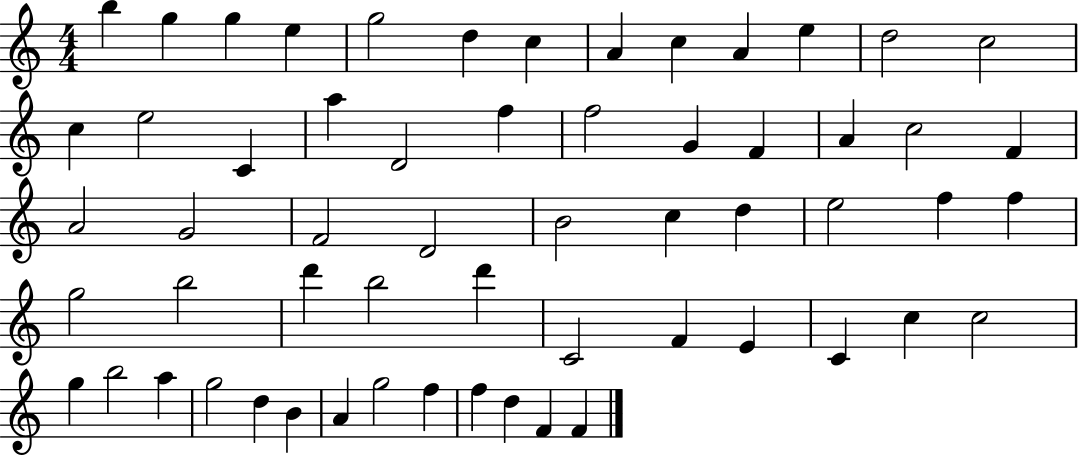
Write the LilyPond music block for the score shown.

{
  \clef treble
  \numericTimeSignature
  \time 4/4
  \key c \major
  b''4 g''4 g''4 e''4 | g''2 d''4 c''4 | a'4 c''4 a'4 e''4 | d''2 c''2 | \break c''4 e''2 c'4 | a''4 d'2 f''4 | f''2 g'4 f'4 | a'4 c''2 f'4 | \break a'2 g'2 | f'2 d'2 | b'2 c''4 d''4 | e''2 f''4 f''4 | \break g''2 b''2 | d'''4 b''2 d'''4 | c'2 f'4 e'4 | c'4 c''4 c''2 | \break g''4 b''2 a''4 | g''2 d''4 b'4 | a'4 g''2 f''4 | f''4 d''4 f'4 f'4 | \break \bar "|."
}